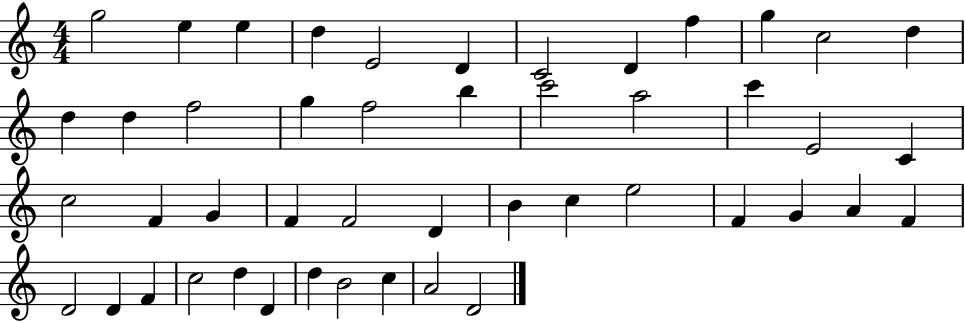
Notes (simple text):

G5/h E5/q E5/q D5/q E4/h D4/q C4/h D4/q F5/q G5/q C5/h D5/q D5/q D5/q F5/h G5/q F5/h B5/q C6/h A5/h C6/q E4/h C4/q C5/h F4/q G4/q F4/q F4/h D4/q B4/q C5/q E5/h F4/q G4/q A4/q F4/q D4/h D4/q F4/q C5/h D5/q D4/q D5/q B4/h C5/q A4/h D4/h